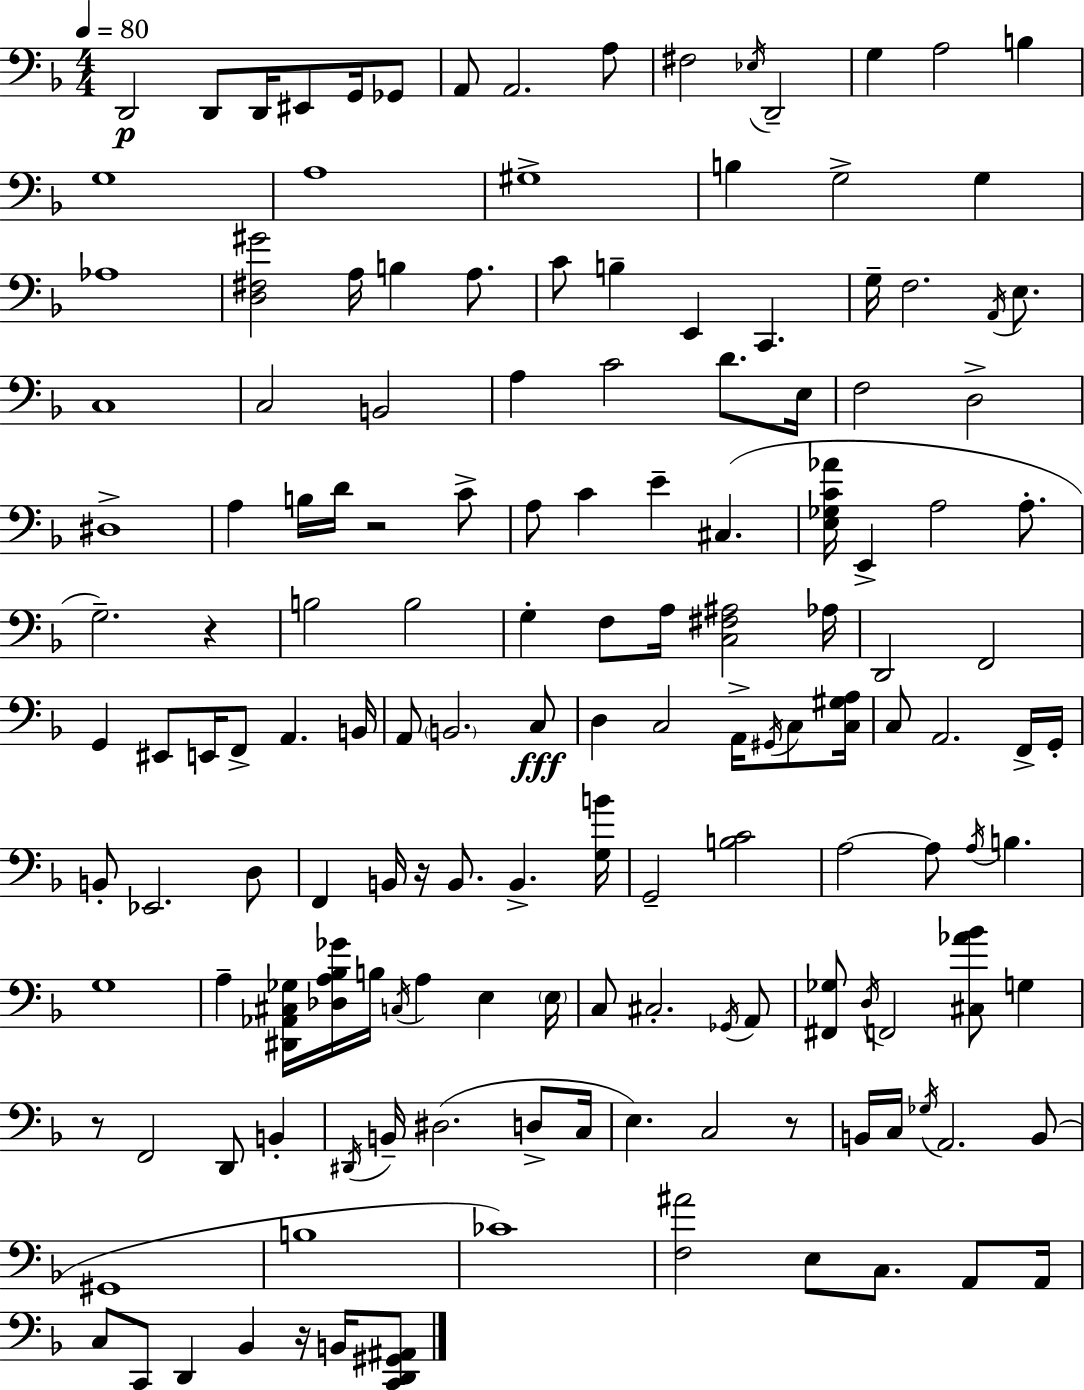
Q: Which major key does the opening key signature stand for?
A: F major